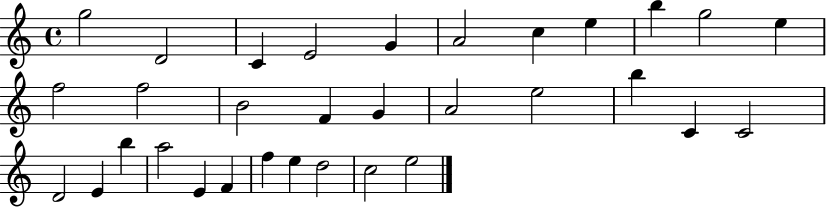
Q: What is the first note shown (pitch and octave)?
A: G5